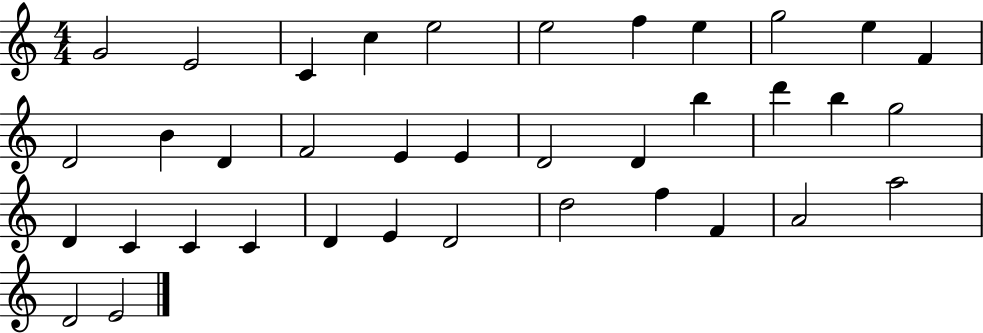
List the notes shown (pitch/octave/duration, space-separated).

G4/h E4/h C4/q C5/q E5/h E5/h F5/q E5/q G5/h E5/q F4/q D4/h B4/q D4/q F4/h E4/q E4/q D4/h D4/q B5/q D6/q B5/q G5/h D4/q C4/q C4/q C4/q D4/q E4/q D4/h D5/h F5/q F4/q A4/h A5/h D4/h E4/h